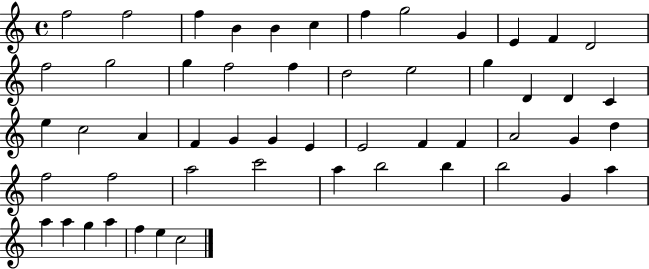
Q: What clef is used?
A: treble